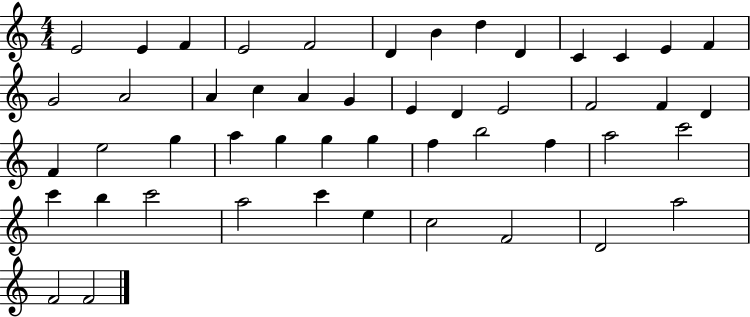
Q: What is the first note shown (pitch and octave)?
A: E4